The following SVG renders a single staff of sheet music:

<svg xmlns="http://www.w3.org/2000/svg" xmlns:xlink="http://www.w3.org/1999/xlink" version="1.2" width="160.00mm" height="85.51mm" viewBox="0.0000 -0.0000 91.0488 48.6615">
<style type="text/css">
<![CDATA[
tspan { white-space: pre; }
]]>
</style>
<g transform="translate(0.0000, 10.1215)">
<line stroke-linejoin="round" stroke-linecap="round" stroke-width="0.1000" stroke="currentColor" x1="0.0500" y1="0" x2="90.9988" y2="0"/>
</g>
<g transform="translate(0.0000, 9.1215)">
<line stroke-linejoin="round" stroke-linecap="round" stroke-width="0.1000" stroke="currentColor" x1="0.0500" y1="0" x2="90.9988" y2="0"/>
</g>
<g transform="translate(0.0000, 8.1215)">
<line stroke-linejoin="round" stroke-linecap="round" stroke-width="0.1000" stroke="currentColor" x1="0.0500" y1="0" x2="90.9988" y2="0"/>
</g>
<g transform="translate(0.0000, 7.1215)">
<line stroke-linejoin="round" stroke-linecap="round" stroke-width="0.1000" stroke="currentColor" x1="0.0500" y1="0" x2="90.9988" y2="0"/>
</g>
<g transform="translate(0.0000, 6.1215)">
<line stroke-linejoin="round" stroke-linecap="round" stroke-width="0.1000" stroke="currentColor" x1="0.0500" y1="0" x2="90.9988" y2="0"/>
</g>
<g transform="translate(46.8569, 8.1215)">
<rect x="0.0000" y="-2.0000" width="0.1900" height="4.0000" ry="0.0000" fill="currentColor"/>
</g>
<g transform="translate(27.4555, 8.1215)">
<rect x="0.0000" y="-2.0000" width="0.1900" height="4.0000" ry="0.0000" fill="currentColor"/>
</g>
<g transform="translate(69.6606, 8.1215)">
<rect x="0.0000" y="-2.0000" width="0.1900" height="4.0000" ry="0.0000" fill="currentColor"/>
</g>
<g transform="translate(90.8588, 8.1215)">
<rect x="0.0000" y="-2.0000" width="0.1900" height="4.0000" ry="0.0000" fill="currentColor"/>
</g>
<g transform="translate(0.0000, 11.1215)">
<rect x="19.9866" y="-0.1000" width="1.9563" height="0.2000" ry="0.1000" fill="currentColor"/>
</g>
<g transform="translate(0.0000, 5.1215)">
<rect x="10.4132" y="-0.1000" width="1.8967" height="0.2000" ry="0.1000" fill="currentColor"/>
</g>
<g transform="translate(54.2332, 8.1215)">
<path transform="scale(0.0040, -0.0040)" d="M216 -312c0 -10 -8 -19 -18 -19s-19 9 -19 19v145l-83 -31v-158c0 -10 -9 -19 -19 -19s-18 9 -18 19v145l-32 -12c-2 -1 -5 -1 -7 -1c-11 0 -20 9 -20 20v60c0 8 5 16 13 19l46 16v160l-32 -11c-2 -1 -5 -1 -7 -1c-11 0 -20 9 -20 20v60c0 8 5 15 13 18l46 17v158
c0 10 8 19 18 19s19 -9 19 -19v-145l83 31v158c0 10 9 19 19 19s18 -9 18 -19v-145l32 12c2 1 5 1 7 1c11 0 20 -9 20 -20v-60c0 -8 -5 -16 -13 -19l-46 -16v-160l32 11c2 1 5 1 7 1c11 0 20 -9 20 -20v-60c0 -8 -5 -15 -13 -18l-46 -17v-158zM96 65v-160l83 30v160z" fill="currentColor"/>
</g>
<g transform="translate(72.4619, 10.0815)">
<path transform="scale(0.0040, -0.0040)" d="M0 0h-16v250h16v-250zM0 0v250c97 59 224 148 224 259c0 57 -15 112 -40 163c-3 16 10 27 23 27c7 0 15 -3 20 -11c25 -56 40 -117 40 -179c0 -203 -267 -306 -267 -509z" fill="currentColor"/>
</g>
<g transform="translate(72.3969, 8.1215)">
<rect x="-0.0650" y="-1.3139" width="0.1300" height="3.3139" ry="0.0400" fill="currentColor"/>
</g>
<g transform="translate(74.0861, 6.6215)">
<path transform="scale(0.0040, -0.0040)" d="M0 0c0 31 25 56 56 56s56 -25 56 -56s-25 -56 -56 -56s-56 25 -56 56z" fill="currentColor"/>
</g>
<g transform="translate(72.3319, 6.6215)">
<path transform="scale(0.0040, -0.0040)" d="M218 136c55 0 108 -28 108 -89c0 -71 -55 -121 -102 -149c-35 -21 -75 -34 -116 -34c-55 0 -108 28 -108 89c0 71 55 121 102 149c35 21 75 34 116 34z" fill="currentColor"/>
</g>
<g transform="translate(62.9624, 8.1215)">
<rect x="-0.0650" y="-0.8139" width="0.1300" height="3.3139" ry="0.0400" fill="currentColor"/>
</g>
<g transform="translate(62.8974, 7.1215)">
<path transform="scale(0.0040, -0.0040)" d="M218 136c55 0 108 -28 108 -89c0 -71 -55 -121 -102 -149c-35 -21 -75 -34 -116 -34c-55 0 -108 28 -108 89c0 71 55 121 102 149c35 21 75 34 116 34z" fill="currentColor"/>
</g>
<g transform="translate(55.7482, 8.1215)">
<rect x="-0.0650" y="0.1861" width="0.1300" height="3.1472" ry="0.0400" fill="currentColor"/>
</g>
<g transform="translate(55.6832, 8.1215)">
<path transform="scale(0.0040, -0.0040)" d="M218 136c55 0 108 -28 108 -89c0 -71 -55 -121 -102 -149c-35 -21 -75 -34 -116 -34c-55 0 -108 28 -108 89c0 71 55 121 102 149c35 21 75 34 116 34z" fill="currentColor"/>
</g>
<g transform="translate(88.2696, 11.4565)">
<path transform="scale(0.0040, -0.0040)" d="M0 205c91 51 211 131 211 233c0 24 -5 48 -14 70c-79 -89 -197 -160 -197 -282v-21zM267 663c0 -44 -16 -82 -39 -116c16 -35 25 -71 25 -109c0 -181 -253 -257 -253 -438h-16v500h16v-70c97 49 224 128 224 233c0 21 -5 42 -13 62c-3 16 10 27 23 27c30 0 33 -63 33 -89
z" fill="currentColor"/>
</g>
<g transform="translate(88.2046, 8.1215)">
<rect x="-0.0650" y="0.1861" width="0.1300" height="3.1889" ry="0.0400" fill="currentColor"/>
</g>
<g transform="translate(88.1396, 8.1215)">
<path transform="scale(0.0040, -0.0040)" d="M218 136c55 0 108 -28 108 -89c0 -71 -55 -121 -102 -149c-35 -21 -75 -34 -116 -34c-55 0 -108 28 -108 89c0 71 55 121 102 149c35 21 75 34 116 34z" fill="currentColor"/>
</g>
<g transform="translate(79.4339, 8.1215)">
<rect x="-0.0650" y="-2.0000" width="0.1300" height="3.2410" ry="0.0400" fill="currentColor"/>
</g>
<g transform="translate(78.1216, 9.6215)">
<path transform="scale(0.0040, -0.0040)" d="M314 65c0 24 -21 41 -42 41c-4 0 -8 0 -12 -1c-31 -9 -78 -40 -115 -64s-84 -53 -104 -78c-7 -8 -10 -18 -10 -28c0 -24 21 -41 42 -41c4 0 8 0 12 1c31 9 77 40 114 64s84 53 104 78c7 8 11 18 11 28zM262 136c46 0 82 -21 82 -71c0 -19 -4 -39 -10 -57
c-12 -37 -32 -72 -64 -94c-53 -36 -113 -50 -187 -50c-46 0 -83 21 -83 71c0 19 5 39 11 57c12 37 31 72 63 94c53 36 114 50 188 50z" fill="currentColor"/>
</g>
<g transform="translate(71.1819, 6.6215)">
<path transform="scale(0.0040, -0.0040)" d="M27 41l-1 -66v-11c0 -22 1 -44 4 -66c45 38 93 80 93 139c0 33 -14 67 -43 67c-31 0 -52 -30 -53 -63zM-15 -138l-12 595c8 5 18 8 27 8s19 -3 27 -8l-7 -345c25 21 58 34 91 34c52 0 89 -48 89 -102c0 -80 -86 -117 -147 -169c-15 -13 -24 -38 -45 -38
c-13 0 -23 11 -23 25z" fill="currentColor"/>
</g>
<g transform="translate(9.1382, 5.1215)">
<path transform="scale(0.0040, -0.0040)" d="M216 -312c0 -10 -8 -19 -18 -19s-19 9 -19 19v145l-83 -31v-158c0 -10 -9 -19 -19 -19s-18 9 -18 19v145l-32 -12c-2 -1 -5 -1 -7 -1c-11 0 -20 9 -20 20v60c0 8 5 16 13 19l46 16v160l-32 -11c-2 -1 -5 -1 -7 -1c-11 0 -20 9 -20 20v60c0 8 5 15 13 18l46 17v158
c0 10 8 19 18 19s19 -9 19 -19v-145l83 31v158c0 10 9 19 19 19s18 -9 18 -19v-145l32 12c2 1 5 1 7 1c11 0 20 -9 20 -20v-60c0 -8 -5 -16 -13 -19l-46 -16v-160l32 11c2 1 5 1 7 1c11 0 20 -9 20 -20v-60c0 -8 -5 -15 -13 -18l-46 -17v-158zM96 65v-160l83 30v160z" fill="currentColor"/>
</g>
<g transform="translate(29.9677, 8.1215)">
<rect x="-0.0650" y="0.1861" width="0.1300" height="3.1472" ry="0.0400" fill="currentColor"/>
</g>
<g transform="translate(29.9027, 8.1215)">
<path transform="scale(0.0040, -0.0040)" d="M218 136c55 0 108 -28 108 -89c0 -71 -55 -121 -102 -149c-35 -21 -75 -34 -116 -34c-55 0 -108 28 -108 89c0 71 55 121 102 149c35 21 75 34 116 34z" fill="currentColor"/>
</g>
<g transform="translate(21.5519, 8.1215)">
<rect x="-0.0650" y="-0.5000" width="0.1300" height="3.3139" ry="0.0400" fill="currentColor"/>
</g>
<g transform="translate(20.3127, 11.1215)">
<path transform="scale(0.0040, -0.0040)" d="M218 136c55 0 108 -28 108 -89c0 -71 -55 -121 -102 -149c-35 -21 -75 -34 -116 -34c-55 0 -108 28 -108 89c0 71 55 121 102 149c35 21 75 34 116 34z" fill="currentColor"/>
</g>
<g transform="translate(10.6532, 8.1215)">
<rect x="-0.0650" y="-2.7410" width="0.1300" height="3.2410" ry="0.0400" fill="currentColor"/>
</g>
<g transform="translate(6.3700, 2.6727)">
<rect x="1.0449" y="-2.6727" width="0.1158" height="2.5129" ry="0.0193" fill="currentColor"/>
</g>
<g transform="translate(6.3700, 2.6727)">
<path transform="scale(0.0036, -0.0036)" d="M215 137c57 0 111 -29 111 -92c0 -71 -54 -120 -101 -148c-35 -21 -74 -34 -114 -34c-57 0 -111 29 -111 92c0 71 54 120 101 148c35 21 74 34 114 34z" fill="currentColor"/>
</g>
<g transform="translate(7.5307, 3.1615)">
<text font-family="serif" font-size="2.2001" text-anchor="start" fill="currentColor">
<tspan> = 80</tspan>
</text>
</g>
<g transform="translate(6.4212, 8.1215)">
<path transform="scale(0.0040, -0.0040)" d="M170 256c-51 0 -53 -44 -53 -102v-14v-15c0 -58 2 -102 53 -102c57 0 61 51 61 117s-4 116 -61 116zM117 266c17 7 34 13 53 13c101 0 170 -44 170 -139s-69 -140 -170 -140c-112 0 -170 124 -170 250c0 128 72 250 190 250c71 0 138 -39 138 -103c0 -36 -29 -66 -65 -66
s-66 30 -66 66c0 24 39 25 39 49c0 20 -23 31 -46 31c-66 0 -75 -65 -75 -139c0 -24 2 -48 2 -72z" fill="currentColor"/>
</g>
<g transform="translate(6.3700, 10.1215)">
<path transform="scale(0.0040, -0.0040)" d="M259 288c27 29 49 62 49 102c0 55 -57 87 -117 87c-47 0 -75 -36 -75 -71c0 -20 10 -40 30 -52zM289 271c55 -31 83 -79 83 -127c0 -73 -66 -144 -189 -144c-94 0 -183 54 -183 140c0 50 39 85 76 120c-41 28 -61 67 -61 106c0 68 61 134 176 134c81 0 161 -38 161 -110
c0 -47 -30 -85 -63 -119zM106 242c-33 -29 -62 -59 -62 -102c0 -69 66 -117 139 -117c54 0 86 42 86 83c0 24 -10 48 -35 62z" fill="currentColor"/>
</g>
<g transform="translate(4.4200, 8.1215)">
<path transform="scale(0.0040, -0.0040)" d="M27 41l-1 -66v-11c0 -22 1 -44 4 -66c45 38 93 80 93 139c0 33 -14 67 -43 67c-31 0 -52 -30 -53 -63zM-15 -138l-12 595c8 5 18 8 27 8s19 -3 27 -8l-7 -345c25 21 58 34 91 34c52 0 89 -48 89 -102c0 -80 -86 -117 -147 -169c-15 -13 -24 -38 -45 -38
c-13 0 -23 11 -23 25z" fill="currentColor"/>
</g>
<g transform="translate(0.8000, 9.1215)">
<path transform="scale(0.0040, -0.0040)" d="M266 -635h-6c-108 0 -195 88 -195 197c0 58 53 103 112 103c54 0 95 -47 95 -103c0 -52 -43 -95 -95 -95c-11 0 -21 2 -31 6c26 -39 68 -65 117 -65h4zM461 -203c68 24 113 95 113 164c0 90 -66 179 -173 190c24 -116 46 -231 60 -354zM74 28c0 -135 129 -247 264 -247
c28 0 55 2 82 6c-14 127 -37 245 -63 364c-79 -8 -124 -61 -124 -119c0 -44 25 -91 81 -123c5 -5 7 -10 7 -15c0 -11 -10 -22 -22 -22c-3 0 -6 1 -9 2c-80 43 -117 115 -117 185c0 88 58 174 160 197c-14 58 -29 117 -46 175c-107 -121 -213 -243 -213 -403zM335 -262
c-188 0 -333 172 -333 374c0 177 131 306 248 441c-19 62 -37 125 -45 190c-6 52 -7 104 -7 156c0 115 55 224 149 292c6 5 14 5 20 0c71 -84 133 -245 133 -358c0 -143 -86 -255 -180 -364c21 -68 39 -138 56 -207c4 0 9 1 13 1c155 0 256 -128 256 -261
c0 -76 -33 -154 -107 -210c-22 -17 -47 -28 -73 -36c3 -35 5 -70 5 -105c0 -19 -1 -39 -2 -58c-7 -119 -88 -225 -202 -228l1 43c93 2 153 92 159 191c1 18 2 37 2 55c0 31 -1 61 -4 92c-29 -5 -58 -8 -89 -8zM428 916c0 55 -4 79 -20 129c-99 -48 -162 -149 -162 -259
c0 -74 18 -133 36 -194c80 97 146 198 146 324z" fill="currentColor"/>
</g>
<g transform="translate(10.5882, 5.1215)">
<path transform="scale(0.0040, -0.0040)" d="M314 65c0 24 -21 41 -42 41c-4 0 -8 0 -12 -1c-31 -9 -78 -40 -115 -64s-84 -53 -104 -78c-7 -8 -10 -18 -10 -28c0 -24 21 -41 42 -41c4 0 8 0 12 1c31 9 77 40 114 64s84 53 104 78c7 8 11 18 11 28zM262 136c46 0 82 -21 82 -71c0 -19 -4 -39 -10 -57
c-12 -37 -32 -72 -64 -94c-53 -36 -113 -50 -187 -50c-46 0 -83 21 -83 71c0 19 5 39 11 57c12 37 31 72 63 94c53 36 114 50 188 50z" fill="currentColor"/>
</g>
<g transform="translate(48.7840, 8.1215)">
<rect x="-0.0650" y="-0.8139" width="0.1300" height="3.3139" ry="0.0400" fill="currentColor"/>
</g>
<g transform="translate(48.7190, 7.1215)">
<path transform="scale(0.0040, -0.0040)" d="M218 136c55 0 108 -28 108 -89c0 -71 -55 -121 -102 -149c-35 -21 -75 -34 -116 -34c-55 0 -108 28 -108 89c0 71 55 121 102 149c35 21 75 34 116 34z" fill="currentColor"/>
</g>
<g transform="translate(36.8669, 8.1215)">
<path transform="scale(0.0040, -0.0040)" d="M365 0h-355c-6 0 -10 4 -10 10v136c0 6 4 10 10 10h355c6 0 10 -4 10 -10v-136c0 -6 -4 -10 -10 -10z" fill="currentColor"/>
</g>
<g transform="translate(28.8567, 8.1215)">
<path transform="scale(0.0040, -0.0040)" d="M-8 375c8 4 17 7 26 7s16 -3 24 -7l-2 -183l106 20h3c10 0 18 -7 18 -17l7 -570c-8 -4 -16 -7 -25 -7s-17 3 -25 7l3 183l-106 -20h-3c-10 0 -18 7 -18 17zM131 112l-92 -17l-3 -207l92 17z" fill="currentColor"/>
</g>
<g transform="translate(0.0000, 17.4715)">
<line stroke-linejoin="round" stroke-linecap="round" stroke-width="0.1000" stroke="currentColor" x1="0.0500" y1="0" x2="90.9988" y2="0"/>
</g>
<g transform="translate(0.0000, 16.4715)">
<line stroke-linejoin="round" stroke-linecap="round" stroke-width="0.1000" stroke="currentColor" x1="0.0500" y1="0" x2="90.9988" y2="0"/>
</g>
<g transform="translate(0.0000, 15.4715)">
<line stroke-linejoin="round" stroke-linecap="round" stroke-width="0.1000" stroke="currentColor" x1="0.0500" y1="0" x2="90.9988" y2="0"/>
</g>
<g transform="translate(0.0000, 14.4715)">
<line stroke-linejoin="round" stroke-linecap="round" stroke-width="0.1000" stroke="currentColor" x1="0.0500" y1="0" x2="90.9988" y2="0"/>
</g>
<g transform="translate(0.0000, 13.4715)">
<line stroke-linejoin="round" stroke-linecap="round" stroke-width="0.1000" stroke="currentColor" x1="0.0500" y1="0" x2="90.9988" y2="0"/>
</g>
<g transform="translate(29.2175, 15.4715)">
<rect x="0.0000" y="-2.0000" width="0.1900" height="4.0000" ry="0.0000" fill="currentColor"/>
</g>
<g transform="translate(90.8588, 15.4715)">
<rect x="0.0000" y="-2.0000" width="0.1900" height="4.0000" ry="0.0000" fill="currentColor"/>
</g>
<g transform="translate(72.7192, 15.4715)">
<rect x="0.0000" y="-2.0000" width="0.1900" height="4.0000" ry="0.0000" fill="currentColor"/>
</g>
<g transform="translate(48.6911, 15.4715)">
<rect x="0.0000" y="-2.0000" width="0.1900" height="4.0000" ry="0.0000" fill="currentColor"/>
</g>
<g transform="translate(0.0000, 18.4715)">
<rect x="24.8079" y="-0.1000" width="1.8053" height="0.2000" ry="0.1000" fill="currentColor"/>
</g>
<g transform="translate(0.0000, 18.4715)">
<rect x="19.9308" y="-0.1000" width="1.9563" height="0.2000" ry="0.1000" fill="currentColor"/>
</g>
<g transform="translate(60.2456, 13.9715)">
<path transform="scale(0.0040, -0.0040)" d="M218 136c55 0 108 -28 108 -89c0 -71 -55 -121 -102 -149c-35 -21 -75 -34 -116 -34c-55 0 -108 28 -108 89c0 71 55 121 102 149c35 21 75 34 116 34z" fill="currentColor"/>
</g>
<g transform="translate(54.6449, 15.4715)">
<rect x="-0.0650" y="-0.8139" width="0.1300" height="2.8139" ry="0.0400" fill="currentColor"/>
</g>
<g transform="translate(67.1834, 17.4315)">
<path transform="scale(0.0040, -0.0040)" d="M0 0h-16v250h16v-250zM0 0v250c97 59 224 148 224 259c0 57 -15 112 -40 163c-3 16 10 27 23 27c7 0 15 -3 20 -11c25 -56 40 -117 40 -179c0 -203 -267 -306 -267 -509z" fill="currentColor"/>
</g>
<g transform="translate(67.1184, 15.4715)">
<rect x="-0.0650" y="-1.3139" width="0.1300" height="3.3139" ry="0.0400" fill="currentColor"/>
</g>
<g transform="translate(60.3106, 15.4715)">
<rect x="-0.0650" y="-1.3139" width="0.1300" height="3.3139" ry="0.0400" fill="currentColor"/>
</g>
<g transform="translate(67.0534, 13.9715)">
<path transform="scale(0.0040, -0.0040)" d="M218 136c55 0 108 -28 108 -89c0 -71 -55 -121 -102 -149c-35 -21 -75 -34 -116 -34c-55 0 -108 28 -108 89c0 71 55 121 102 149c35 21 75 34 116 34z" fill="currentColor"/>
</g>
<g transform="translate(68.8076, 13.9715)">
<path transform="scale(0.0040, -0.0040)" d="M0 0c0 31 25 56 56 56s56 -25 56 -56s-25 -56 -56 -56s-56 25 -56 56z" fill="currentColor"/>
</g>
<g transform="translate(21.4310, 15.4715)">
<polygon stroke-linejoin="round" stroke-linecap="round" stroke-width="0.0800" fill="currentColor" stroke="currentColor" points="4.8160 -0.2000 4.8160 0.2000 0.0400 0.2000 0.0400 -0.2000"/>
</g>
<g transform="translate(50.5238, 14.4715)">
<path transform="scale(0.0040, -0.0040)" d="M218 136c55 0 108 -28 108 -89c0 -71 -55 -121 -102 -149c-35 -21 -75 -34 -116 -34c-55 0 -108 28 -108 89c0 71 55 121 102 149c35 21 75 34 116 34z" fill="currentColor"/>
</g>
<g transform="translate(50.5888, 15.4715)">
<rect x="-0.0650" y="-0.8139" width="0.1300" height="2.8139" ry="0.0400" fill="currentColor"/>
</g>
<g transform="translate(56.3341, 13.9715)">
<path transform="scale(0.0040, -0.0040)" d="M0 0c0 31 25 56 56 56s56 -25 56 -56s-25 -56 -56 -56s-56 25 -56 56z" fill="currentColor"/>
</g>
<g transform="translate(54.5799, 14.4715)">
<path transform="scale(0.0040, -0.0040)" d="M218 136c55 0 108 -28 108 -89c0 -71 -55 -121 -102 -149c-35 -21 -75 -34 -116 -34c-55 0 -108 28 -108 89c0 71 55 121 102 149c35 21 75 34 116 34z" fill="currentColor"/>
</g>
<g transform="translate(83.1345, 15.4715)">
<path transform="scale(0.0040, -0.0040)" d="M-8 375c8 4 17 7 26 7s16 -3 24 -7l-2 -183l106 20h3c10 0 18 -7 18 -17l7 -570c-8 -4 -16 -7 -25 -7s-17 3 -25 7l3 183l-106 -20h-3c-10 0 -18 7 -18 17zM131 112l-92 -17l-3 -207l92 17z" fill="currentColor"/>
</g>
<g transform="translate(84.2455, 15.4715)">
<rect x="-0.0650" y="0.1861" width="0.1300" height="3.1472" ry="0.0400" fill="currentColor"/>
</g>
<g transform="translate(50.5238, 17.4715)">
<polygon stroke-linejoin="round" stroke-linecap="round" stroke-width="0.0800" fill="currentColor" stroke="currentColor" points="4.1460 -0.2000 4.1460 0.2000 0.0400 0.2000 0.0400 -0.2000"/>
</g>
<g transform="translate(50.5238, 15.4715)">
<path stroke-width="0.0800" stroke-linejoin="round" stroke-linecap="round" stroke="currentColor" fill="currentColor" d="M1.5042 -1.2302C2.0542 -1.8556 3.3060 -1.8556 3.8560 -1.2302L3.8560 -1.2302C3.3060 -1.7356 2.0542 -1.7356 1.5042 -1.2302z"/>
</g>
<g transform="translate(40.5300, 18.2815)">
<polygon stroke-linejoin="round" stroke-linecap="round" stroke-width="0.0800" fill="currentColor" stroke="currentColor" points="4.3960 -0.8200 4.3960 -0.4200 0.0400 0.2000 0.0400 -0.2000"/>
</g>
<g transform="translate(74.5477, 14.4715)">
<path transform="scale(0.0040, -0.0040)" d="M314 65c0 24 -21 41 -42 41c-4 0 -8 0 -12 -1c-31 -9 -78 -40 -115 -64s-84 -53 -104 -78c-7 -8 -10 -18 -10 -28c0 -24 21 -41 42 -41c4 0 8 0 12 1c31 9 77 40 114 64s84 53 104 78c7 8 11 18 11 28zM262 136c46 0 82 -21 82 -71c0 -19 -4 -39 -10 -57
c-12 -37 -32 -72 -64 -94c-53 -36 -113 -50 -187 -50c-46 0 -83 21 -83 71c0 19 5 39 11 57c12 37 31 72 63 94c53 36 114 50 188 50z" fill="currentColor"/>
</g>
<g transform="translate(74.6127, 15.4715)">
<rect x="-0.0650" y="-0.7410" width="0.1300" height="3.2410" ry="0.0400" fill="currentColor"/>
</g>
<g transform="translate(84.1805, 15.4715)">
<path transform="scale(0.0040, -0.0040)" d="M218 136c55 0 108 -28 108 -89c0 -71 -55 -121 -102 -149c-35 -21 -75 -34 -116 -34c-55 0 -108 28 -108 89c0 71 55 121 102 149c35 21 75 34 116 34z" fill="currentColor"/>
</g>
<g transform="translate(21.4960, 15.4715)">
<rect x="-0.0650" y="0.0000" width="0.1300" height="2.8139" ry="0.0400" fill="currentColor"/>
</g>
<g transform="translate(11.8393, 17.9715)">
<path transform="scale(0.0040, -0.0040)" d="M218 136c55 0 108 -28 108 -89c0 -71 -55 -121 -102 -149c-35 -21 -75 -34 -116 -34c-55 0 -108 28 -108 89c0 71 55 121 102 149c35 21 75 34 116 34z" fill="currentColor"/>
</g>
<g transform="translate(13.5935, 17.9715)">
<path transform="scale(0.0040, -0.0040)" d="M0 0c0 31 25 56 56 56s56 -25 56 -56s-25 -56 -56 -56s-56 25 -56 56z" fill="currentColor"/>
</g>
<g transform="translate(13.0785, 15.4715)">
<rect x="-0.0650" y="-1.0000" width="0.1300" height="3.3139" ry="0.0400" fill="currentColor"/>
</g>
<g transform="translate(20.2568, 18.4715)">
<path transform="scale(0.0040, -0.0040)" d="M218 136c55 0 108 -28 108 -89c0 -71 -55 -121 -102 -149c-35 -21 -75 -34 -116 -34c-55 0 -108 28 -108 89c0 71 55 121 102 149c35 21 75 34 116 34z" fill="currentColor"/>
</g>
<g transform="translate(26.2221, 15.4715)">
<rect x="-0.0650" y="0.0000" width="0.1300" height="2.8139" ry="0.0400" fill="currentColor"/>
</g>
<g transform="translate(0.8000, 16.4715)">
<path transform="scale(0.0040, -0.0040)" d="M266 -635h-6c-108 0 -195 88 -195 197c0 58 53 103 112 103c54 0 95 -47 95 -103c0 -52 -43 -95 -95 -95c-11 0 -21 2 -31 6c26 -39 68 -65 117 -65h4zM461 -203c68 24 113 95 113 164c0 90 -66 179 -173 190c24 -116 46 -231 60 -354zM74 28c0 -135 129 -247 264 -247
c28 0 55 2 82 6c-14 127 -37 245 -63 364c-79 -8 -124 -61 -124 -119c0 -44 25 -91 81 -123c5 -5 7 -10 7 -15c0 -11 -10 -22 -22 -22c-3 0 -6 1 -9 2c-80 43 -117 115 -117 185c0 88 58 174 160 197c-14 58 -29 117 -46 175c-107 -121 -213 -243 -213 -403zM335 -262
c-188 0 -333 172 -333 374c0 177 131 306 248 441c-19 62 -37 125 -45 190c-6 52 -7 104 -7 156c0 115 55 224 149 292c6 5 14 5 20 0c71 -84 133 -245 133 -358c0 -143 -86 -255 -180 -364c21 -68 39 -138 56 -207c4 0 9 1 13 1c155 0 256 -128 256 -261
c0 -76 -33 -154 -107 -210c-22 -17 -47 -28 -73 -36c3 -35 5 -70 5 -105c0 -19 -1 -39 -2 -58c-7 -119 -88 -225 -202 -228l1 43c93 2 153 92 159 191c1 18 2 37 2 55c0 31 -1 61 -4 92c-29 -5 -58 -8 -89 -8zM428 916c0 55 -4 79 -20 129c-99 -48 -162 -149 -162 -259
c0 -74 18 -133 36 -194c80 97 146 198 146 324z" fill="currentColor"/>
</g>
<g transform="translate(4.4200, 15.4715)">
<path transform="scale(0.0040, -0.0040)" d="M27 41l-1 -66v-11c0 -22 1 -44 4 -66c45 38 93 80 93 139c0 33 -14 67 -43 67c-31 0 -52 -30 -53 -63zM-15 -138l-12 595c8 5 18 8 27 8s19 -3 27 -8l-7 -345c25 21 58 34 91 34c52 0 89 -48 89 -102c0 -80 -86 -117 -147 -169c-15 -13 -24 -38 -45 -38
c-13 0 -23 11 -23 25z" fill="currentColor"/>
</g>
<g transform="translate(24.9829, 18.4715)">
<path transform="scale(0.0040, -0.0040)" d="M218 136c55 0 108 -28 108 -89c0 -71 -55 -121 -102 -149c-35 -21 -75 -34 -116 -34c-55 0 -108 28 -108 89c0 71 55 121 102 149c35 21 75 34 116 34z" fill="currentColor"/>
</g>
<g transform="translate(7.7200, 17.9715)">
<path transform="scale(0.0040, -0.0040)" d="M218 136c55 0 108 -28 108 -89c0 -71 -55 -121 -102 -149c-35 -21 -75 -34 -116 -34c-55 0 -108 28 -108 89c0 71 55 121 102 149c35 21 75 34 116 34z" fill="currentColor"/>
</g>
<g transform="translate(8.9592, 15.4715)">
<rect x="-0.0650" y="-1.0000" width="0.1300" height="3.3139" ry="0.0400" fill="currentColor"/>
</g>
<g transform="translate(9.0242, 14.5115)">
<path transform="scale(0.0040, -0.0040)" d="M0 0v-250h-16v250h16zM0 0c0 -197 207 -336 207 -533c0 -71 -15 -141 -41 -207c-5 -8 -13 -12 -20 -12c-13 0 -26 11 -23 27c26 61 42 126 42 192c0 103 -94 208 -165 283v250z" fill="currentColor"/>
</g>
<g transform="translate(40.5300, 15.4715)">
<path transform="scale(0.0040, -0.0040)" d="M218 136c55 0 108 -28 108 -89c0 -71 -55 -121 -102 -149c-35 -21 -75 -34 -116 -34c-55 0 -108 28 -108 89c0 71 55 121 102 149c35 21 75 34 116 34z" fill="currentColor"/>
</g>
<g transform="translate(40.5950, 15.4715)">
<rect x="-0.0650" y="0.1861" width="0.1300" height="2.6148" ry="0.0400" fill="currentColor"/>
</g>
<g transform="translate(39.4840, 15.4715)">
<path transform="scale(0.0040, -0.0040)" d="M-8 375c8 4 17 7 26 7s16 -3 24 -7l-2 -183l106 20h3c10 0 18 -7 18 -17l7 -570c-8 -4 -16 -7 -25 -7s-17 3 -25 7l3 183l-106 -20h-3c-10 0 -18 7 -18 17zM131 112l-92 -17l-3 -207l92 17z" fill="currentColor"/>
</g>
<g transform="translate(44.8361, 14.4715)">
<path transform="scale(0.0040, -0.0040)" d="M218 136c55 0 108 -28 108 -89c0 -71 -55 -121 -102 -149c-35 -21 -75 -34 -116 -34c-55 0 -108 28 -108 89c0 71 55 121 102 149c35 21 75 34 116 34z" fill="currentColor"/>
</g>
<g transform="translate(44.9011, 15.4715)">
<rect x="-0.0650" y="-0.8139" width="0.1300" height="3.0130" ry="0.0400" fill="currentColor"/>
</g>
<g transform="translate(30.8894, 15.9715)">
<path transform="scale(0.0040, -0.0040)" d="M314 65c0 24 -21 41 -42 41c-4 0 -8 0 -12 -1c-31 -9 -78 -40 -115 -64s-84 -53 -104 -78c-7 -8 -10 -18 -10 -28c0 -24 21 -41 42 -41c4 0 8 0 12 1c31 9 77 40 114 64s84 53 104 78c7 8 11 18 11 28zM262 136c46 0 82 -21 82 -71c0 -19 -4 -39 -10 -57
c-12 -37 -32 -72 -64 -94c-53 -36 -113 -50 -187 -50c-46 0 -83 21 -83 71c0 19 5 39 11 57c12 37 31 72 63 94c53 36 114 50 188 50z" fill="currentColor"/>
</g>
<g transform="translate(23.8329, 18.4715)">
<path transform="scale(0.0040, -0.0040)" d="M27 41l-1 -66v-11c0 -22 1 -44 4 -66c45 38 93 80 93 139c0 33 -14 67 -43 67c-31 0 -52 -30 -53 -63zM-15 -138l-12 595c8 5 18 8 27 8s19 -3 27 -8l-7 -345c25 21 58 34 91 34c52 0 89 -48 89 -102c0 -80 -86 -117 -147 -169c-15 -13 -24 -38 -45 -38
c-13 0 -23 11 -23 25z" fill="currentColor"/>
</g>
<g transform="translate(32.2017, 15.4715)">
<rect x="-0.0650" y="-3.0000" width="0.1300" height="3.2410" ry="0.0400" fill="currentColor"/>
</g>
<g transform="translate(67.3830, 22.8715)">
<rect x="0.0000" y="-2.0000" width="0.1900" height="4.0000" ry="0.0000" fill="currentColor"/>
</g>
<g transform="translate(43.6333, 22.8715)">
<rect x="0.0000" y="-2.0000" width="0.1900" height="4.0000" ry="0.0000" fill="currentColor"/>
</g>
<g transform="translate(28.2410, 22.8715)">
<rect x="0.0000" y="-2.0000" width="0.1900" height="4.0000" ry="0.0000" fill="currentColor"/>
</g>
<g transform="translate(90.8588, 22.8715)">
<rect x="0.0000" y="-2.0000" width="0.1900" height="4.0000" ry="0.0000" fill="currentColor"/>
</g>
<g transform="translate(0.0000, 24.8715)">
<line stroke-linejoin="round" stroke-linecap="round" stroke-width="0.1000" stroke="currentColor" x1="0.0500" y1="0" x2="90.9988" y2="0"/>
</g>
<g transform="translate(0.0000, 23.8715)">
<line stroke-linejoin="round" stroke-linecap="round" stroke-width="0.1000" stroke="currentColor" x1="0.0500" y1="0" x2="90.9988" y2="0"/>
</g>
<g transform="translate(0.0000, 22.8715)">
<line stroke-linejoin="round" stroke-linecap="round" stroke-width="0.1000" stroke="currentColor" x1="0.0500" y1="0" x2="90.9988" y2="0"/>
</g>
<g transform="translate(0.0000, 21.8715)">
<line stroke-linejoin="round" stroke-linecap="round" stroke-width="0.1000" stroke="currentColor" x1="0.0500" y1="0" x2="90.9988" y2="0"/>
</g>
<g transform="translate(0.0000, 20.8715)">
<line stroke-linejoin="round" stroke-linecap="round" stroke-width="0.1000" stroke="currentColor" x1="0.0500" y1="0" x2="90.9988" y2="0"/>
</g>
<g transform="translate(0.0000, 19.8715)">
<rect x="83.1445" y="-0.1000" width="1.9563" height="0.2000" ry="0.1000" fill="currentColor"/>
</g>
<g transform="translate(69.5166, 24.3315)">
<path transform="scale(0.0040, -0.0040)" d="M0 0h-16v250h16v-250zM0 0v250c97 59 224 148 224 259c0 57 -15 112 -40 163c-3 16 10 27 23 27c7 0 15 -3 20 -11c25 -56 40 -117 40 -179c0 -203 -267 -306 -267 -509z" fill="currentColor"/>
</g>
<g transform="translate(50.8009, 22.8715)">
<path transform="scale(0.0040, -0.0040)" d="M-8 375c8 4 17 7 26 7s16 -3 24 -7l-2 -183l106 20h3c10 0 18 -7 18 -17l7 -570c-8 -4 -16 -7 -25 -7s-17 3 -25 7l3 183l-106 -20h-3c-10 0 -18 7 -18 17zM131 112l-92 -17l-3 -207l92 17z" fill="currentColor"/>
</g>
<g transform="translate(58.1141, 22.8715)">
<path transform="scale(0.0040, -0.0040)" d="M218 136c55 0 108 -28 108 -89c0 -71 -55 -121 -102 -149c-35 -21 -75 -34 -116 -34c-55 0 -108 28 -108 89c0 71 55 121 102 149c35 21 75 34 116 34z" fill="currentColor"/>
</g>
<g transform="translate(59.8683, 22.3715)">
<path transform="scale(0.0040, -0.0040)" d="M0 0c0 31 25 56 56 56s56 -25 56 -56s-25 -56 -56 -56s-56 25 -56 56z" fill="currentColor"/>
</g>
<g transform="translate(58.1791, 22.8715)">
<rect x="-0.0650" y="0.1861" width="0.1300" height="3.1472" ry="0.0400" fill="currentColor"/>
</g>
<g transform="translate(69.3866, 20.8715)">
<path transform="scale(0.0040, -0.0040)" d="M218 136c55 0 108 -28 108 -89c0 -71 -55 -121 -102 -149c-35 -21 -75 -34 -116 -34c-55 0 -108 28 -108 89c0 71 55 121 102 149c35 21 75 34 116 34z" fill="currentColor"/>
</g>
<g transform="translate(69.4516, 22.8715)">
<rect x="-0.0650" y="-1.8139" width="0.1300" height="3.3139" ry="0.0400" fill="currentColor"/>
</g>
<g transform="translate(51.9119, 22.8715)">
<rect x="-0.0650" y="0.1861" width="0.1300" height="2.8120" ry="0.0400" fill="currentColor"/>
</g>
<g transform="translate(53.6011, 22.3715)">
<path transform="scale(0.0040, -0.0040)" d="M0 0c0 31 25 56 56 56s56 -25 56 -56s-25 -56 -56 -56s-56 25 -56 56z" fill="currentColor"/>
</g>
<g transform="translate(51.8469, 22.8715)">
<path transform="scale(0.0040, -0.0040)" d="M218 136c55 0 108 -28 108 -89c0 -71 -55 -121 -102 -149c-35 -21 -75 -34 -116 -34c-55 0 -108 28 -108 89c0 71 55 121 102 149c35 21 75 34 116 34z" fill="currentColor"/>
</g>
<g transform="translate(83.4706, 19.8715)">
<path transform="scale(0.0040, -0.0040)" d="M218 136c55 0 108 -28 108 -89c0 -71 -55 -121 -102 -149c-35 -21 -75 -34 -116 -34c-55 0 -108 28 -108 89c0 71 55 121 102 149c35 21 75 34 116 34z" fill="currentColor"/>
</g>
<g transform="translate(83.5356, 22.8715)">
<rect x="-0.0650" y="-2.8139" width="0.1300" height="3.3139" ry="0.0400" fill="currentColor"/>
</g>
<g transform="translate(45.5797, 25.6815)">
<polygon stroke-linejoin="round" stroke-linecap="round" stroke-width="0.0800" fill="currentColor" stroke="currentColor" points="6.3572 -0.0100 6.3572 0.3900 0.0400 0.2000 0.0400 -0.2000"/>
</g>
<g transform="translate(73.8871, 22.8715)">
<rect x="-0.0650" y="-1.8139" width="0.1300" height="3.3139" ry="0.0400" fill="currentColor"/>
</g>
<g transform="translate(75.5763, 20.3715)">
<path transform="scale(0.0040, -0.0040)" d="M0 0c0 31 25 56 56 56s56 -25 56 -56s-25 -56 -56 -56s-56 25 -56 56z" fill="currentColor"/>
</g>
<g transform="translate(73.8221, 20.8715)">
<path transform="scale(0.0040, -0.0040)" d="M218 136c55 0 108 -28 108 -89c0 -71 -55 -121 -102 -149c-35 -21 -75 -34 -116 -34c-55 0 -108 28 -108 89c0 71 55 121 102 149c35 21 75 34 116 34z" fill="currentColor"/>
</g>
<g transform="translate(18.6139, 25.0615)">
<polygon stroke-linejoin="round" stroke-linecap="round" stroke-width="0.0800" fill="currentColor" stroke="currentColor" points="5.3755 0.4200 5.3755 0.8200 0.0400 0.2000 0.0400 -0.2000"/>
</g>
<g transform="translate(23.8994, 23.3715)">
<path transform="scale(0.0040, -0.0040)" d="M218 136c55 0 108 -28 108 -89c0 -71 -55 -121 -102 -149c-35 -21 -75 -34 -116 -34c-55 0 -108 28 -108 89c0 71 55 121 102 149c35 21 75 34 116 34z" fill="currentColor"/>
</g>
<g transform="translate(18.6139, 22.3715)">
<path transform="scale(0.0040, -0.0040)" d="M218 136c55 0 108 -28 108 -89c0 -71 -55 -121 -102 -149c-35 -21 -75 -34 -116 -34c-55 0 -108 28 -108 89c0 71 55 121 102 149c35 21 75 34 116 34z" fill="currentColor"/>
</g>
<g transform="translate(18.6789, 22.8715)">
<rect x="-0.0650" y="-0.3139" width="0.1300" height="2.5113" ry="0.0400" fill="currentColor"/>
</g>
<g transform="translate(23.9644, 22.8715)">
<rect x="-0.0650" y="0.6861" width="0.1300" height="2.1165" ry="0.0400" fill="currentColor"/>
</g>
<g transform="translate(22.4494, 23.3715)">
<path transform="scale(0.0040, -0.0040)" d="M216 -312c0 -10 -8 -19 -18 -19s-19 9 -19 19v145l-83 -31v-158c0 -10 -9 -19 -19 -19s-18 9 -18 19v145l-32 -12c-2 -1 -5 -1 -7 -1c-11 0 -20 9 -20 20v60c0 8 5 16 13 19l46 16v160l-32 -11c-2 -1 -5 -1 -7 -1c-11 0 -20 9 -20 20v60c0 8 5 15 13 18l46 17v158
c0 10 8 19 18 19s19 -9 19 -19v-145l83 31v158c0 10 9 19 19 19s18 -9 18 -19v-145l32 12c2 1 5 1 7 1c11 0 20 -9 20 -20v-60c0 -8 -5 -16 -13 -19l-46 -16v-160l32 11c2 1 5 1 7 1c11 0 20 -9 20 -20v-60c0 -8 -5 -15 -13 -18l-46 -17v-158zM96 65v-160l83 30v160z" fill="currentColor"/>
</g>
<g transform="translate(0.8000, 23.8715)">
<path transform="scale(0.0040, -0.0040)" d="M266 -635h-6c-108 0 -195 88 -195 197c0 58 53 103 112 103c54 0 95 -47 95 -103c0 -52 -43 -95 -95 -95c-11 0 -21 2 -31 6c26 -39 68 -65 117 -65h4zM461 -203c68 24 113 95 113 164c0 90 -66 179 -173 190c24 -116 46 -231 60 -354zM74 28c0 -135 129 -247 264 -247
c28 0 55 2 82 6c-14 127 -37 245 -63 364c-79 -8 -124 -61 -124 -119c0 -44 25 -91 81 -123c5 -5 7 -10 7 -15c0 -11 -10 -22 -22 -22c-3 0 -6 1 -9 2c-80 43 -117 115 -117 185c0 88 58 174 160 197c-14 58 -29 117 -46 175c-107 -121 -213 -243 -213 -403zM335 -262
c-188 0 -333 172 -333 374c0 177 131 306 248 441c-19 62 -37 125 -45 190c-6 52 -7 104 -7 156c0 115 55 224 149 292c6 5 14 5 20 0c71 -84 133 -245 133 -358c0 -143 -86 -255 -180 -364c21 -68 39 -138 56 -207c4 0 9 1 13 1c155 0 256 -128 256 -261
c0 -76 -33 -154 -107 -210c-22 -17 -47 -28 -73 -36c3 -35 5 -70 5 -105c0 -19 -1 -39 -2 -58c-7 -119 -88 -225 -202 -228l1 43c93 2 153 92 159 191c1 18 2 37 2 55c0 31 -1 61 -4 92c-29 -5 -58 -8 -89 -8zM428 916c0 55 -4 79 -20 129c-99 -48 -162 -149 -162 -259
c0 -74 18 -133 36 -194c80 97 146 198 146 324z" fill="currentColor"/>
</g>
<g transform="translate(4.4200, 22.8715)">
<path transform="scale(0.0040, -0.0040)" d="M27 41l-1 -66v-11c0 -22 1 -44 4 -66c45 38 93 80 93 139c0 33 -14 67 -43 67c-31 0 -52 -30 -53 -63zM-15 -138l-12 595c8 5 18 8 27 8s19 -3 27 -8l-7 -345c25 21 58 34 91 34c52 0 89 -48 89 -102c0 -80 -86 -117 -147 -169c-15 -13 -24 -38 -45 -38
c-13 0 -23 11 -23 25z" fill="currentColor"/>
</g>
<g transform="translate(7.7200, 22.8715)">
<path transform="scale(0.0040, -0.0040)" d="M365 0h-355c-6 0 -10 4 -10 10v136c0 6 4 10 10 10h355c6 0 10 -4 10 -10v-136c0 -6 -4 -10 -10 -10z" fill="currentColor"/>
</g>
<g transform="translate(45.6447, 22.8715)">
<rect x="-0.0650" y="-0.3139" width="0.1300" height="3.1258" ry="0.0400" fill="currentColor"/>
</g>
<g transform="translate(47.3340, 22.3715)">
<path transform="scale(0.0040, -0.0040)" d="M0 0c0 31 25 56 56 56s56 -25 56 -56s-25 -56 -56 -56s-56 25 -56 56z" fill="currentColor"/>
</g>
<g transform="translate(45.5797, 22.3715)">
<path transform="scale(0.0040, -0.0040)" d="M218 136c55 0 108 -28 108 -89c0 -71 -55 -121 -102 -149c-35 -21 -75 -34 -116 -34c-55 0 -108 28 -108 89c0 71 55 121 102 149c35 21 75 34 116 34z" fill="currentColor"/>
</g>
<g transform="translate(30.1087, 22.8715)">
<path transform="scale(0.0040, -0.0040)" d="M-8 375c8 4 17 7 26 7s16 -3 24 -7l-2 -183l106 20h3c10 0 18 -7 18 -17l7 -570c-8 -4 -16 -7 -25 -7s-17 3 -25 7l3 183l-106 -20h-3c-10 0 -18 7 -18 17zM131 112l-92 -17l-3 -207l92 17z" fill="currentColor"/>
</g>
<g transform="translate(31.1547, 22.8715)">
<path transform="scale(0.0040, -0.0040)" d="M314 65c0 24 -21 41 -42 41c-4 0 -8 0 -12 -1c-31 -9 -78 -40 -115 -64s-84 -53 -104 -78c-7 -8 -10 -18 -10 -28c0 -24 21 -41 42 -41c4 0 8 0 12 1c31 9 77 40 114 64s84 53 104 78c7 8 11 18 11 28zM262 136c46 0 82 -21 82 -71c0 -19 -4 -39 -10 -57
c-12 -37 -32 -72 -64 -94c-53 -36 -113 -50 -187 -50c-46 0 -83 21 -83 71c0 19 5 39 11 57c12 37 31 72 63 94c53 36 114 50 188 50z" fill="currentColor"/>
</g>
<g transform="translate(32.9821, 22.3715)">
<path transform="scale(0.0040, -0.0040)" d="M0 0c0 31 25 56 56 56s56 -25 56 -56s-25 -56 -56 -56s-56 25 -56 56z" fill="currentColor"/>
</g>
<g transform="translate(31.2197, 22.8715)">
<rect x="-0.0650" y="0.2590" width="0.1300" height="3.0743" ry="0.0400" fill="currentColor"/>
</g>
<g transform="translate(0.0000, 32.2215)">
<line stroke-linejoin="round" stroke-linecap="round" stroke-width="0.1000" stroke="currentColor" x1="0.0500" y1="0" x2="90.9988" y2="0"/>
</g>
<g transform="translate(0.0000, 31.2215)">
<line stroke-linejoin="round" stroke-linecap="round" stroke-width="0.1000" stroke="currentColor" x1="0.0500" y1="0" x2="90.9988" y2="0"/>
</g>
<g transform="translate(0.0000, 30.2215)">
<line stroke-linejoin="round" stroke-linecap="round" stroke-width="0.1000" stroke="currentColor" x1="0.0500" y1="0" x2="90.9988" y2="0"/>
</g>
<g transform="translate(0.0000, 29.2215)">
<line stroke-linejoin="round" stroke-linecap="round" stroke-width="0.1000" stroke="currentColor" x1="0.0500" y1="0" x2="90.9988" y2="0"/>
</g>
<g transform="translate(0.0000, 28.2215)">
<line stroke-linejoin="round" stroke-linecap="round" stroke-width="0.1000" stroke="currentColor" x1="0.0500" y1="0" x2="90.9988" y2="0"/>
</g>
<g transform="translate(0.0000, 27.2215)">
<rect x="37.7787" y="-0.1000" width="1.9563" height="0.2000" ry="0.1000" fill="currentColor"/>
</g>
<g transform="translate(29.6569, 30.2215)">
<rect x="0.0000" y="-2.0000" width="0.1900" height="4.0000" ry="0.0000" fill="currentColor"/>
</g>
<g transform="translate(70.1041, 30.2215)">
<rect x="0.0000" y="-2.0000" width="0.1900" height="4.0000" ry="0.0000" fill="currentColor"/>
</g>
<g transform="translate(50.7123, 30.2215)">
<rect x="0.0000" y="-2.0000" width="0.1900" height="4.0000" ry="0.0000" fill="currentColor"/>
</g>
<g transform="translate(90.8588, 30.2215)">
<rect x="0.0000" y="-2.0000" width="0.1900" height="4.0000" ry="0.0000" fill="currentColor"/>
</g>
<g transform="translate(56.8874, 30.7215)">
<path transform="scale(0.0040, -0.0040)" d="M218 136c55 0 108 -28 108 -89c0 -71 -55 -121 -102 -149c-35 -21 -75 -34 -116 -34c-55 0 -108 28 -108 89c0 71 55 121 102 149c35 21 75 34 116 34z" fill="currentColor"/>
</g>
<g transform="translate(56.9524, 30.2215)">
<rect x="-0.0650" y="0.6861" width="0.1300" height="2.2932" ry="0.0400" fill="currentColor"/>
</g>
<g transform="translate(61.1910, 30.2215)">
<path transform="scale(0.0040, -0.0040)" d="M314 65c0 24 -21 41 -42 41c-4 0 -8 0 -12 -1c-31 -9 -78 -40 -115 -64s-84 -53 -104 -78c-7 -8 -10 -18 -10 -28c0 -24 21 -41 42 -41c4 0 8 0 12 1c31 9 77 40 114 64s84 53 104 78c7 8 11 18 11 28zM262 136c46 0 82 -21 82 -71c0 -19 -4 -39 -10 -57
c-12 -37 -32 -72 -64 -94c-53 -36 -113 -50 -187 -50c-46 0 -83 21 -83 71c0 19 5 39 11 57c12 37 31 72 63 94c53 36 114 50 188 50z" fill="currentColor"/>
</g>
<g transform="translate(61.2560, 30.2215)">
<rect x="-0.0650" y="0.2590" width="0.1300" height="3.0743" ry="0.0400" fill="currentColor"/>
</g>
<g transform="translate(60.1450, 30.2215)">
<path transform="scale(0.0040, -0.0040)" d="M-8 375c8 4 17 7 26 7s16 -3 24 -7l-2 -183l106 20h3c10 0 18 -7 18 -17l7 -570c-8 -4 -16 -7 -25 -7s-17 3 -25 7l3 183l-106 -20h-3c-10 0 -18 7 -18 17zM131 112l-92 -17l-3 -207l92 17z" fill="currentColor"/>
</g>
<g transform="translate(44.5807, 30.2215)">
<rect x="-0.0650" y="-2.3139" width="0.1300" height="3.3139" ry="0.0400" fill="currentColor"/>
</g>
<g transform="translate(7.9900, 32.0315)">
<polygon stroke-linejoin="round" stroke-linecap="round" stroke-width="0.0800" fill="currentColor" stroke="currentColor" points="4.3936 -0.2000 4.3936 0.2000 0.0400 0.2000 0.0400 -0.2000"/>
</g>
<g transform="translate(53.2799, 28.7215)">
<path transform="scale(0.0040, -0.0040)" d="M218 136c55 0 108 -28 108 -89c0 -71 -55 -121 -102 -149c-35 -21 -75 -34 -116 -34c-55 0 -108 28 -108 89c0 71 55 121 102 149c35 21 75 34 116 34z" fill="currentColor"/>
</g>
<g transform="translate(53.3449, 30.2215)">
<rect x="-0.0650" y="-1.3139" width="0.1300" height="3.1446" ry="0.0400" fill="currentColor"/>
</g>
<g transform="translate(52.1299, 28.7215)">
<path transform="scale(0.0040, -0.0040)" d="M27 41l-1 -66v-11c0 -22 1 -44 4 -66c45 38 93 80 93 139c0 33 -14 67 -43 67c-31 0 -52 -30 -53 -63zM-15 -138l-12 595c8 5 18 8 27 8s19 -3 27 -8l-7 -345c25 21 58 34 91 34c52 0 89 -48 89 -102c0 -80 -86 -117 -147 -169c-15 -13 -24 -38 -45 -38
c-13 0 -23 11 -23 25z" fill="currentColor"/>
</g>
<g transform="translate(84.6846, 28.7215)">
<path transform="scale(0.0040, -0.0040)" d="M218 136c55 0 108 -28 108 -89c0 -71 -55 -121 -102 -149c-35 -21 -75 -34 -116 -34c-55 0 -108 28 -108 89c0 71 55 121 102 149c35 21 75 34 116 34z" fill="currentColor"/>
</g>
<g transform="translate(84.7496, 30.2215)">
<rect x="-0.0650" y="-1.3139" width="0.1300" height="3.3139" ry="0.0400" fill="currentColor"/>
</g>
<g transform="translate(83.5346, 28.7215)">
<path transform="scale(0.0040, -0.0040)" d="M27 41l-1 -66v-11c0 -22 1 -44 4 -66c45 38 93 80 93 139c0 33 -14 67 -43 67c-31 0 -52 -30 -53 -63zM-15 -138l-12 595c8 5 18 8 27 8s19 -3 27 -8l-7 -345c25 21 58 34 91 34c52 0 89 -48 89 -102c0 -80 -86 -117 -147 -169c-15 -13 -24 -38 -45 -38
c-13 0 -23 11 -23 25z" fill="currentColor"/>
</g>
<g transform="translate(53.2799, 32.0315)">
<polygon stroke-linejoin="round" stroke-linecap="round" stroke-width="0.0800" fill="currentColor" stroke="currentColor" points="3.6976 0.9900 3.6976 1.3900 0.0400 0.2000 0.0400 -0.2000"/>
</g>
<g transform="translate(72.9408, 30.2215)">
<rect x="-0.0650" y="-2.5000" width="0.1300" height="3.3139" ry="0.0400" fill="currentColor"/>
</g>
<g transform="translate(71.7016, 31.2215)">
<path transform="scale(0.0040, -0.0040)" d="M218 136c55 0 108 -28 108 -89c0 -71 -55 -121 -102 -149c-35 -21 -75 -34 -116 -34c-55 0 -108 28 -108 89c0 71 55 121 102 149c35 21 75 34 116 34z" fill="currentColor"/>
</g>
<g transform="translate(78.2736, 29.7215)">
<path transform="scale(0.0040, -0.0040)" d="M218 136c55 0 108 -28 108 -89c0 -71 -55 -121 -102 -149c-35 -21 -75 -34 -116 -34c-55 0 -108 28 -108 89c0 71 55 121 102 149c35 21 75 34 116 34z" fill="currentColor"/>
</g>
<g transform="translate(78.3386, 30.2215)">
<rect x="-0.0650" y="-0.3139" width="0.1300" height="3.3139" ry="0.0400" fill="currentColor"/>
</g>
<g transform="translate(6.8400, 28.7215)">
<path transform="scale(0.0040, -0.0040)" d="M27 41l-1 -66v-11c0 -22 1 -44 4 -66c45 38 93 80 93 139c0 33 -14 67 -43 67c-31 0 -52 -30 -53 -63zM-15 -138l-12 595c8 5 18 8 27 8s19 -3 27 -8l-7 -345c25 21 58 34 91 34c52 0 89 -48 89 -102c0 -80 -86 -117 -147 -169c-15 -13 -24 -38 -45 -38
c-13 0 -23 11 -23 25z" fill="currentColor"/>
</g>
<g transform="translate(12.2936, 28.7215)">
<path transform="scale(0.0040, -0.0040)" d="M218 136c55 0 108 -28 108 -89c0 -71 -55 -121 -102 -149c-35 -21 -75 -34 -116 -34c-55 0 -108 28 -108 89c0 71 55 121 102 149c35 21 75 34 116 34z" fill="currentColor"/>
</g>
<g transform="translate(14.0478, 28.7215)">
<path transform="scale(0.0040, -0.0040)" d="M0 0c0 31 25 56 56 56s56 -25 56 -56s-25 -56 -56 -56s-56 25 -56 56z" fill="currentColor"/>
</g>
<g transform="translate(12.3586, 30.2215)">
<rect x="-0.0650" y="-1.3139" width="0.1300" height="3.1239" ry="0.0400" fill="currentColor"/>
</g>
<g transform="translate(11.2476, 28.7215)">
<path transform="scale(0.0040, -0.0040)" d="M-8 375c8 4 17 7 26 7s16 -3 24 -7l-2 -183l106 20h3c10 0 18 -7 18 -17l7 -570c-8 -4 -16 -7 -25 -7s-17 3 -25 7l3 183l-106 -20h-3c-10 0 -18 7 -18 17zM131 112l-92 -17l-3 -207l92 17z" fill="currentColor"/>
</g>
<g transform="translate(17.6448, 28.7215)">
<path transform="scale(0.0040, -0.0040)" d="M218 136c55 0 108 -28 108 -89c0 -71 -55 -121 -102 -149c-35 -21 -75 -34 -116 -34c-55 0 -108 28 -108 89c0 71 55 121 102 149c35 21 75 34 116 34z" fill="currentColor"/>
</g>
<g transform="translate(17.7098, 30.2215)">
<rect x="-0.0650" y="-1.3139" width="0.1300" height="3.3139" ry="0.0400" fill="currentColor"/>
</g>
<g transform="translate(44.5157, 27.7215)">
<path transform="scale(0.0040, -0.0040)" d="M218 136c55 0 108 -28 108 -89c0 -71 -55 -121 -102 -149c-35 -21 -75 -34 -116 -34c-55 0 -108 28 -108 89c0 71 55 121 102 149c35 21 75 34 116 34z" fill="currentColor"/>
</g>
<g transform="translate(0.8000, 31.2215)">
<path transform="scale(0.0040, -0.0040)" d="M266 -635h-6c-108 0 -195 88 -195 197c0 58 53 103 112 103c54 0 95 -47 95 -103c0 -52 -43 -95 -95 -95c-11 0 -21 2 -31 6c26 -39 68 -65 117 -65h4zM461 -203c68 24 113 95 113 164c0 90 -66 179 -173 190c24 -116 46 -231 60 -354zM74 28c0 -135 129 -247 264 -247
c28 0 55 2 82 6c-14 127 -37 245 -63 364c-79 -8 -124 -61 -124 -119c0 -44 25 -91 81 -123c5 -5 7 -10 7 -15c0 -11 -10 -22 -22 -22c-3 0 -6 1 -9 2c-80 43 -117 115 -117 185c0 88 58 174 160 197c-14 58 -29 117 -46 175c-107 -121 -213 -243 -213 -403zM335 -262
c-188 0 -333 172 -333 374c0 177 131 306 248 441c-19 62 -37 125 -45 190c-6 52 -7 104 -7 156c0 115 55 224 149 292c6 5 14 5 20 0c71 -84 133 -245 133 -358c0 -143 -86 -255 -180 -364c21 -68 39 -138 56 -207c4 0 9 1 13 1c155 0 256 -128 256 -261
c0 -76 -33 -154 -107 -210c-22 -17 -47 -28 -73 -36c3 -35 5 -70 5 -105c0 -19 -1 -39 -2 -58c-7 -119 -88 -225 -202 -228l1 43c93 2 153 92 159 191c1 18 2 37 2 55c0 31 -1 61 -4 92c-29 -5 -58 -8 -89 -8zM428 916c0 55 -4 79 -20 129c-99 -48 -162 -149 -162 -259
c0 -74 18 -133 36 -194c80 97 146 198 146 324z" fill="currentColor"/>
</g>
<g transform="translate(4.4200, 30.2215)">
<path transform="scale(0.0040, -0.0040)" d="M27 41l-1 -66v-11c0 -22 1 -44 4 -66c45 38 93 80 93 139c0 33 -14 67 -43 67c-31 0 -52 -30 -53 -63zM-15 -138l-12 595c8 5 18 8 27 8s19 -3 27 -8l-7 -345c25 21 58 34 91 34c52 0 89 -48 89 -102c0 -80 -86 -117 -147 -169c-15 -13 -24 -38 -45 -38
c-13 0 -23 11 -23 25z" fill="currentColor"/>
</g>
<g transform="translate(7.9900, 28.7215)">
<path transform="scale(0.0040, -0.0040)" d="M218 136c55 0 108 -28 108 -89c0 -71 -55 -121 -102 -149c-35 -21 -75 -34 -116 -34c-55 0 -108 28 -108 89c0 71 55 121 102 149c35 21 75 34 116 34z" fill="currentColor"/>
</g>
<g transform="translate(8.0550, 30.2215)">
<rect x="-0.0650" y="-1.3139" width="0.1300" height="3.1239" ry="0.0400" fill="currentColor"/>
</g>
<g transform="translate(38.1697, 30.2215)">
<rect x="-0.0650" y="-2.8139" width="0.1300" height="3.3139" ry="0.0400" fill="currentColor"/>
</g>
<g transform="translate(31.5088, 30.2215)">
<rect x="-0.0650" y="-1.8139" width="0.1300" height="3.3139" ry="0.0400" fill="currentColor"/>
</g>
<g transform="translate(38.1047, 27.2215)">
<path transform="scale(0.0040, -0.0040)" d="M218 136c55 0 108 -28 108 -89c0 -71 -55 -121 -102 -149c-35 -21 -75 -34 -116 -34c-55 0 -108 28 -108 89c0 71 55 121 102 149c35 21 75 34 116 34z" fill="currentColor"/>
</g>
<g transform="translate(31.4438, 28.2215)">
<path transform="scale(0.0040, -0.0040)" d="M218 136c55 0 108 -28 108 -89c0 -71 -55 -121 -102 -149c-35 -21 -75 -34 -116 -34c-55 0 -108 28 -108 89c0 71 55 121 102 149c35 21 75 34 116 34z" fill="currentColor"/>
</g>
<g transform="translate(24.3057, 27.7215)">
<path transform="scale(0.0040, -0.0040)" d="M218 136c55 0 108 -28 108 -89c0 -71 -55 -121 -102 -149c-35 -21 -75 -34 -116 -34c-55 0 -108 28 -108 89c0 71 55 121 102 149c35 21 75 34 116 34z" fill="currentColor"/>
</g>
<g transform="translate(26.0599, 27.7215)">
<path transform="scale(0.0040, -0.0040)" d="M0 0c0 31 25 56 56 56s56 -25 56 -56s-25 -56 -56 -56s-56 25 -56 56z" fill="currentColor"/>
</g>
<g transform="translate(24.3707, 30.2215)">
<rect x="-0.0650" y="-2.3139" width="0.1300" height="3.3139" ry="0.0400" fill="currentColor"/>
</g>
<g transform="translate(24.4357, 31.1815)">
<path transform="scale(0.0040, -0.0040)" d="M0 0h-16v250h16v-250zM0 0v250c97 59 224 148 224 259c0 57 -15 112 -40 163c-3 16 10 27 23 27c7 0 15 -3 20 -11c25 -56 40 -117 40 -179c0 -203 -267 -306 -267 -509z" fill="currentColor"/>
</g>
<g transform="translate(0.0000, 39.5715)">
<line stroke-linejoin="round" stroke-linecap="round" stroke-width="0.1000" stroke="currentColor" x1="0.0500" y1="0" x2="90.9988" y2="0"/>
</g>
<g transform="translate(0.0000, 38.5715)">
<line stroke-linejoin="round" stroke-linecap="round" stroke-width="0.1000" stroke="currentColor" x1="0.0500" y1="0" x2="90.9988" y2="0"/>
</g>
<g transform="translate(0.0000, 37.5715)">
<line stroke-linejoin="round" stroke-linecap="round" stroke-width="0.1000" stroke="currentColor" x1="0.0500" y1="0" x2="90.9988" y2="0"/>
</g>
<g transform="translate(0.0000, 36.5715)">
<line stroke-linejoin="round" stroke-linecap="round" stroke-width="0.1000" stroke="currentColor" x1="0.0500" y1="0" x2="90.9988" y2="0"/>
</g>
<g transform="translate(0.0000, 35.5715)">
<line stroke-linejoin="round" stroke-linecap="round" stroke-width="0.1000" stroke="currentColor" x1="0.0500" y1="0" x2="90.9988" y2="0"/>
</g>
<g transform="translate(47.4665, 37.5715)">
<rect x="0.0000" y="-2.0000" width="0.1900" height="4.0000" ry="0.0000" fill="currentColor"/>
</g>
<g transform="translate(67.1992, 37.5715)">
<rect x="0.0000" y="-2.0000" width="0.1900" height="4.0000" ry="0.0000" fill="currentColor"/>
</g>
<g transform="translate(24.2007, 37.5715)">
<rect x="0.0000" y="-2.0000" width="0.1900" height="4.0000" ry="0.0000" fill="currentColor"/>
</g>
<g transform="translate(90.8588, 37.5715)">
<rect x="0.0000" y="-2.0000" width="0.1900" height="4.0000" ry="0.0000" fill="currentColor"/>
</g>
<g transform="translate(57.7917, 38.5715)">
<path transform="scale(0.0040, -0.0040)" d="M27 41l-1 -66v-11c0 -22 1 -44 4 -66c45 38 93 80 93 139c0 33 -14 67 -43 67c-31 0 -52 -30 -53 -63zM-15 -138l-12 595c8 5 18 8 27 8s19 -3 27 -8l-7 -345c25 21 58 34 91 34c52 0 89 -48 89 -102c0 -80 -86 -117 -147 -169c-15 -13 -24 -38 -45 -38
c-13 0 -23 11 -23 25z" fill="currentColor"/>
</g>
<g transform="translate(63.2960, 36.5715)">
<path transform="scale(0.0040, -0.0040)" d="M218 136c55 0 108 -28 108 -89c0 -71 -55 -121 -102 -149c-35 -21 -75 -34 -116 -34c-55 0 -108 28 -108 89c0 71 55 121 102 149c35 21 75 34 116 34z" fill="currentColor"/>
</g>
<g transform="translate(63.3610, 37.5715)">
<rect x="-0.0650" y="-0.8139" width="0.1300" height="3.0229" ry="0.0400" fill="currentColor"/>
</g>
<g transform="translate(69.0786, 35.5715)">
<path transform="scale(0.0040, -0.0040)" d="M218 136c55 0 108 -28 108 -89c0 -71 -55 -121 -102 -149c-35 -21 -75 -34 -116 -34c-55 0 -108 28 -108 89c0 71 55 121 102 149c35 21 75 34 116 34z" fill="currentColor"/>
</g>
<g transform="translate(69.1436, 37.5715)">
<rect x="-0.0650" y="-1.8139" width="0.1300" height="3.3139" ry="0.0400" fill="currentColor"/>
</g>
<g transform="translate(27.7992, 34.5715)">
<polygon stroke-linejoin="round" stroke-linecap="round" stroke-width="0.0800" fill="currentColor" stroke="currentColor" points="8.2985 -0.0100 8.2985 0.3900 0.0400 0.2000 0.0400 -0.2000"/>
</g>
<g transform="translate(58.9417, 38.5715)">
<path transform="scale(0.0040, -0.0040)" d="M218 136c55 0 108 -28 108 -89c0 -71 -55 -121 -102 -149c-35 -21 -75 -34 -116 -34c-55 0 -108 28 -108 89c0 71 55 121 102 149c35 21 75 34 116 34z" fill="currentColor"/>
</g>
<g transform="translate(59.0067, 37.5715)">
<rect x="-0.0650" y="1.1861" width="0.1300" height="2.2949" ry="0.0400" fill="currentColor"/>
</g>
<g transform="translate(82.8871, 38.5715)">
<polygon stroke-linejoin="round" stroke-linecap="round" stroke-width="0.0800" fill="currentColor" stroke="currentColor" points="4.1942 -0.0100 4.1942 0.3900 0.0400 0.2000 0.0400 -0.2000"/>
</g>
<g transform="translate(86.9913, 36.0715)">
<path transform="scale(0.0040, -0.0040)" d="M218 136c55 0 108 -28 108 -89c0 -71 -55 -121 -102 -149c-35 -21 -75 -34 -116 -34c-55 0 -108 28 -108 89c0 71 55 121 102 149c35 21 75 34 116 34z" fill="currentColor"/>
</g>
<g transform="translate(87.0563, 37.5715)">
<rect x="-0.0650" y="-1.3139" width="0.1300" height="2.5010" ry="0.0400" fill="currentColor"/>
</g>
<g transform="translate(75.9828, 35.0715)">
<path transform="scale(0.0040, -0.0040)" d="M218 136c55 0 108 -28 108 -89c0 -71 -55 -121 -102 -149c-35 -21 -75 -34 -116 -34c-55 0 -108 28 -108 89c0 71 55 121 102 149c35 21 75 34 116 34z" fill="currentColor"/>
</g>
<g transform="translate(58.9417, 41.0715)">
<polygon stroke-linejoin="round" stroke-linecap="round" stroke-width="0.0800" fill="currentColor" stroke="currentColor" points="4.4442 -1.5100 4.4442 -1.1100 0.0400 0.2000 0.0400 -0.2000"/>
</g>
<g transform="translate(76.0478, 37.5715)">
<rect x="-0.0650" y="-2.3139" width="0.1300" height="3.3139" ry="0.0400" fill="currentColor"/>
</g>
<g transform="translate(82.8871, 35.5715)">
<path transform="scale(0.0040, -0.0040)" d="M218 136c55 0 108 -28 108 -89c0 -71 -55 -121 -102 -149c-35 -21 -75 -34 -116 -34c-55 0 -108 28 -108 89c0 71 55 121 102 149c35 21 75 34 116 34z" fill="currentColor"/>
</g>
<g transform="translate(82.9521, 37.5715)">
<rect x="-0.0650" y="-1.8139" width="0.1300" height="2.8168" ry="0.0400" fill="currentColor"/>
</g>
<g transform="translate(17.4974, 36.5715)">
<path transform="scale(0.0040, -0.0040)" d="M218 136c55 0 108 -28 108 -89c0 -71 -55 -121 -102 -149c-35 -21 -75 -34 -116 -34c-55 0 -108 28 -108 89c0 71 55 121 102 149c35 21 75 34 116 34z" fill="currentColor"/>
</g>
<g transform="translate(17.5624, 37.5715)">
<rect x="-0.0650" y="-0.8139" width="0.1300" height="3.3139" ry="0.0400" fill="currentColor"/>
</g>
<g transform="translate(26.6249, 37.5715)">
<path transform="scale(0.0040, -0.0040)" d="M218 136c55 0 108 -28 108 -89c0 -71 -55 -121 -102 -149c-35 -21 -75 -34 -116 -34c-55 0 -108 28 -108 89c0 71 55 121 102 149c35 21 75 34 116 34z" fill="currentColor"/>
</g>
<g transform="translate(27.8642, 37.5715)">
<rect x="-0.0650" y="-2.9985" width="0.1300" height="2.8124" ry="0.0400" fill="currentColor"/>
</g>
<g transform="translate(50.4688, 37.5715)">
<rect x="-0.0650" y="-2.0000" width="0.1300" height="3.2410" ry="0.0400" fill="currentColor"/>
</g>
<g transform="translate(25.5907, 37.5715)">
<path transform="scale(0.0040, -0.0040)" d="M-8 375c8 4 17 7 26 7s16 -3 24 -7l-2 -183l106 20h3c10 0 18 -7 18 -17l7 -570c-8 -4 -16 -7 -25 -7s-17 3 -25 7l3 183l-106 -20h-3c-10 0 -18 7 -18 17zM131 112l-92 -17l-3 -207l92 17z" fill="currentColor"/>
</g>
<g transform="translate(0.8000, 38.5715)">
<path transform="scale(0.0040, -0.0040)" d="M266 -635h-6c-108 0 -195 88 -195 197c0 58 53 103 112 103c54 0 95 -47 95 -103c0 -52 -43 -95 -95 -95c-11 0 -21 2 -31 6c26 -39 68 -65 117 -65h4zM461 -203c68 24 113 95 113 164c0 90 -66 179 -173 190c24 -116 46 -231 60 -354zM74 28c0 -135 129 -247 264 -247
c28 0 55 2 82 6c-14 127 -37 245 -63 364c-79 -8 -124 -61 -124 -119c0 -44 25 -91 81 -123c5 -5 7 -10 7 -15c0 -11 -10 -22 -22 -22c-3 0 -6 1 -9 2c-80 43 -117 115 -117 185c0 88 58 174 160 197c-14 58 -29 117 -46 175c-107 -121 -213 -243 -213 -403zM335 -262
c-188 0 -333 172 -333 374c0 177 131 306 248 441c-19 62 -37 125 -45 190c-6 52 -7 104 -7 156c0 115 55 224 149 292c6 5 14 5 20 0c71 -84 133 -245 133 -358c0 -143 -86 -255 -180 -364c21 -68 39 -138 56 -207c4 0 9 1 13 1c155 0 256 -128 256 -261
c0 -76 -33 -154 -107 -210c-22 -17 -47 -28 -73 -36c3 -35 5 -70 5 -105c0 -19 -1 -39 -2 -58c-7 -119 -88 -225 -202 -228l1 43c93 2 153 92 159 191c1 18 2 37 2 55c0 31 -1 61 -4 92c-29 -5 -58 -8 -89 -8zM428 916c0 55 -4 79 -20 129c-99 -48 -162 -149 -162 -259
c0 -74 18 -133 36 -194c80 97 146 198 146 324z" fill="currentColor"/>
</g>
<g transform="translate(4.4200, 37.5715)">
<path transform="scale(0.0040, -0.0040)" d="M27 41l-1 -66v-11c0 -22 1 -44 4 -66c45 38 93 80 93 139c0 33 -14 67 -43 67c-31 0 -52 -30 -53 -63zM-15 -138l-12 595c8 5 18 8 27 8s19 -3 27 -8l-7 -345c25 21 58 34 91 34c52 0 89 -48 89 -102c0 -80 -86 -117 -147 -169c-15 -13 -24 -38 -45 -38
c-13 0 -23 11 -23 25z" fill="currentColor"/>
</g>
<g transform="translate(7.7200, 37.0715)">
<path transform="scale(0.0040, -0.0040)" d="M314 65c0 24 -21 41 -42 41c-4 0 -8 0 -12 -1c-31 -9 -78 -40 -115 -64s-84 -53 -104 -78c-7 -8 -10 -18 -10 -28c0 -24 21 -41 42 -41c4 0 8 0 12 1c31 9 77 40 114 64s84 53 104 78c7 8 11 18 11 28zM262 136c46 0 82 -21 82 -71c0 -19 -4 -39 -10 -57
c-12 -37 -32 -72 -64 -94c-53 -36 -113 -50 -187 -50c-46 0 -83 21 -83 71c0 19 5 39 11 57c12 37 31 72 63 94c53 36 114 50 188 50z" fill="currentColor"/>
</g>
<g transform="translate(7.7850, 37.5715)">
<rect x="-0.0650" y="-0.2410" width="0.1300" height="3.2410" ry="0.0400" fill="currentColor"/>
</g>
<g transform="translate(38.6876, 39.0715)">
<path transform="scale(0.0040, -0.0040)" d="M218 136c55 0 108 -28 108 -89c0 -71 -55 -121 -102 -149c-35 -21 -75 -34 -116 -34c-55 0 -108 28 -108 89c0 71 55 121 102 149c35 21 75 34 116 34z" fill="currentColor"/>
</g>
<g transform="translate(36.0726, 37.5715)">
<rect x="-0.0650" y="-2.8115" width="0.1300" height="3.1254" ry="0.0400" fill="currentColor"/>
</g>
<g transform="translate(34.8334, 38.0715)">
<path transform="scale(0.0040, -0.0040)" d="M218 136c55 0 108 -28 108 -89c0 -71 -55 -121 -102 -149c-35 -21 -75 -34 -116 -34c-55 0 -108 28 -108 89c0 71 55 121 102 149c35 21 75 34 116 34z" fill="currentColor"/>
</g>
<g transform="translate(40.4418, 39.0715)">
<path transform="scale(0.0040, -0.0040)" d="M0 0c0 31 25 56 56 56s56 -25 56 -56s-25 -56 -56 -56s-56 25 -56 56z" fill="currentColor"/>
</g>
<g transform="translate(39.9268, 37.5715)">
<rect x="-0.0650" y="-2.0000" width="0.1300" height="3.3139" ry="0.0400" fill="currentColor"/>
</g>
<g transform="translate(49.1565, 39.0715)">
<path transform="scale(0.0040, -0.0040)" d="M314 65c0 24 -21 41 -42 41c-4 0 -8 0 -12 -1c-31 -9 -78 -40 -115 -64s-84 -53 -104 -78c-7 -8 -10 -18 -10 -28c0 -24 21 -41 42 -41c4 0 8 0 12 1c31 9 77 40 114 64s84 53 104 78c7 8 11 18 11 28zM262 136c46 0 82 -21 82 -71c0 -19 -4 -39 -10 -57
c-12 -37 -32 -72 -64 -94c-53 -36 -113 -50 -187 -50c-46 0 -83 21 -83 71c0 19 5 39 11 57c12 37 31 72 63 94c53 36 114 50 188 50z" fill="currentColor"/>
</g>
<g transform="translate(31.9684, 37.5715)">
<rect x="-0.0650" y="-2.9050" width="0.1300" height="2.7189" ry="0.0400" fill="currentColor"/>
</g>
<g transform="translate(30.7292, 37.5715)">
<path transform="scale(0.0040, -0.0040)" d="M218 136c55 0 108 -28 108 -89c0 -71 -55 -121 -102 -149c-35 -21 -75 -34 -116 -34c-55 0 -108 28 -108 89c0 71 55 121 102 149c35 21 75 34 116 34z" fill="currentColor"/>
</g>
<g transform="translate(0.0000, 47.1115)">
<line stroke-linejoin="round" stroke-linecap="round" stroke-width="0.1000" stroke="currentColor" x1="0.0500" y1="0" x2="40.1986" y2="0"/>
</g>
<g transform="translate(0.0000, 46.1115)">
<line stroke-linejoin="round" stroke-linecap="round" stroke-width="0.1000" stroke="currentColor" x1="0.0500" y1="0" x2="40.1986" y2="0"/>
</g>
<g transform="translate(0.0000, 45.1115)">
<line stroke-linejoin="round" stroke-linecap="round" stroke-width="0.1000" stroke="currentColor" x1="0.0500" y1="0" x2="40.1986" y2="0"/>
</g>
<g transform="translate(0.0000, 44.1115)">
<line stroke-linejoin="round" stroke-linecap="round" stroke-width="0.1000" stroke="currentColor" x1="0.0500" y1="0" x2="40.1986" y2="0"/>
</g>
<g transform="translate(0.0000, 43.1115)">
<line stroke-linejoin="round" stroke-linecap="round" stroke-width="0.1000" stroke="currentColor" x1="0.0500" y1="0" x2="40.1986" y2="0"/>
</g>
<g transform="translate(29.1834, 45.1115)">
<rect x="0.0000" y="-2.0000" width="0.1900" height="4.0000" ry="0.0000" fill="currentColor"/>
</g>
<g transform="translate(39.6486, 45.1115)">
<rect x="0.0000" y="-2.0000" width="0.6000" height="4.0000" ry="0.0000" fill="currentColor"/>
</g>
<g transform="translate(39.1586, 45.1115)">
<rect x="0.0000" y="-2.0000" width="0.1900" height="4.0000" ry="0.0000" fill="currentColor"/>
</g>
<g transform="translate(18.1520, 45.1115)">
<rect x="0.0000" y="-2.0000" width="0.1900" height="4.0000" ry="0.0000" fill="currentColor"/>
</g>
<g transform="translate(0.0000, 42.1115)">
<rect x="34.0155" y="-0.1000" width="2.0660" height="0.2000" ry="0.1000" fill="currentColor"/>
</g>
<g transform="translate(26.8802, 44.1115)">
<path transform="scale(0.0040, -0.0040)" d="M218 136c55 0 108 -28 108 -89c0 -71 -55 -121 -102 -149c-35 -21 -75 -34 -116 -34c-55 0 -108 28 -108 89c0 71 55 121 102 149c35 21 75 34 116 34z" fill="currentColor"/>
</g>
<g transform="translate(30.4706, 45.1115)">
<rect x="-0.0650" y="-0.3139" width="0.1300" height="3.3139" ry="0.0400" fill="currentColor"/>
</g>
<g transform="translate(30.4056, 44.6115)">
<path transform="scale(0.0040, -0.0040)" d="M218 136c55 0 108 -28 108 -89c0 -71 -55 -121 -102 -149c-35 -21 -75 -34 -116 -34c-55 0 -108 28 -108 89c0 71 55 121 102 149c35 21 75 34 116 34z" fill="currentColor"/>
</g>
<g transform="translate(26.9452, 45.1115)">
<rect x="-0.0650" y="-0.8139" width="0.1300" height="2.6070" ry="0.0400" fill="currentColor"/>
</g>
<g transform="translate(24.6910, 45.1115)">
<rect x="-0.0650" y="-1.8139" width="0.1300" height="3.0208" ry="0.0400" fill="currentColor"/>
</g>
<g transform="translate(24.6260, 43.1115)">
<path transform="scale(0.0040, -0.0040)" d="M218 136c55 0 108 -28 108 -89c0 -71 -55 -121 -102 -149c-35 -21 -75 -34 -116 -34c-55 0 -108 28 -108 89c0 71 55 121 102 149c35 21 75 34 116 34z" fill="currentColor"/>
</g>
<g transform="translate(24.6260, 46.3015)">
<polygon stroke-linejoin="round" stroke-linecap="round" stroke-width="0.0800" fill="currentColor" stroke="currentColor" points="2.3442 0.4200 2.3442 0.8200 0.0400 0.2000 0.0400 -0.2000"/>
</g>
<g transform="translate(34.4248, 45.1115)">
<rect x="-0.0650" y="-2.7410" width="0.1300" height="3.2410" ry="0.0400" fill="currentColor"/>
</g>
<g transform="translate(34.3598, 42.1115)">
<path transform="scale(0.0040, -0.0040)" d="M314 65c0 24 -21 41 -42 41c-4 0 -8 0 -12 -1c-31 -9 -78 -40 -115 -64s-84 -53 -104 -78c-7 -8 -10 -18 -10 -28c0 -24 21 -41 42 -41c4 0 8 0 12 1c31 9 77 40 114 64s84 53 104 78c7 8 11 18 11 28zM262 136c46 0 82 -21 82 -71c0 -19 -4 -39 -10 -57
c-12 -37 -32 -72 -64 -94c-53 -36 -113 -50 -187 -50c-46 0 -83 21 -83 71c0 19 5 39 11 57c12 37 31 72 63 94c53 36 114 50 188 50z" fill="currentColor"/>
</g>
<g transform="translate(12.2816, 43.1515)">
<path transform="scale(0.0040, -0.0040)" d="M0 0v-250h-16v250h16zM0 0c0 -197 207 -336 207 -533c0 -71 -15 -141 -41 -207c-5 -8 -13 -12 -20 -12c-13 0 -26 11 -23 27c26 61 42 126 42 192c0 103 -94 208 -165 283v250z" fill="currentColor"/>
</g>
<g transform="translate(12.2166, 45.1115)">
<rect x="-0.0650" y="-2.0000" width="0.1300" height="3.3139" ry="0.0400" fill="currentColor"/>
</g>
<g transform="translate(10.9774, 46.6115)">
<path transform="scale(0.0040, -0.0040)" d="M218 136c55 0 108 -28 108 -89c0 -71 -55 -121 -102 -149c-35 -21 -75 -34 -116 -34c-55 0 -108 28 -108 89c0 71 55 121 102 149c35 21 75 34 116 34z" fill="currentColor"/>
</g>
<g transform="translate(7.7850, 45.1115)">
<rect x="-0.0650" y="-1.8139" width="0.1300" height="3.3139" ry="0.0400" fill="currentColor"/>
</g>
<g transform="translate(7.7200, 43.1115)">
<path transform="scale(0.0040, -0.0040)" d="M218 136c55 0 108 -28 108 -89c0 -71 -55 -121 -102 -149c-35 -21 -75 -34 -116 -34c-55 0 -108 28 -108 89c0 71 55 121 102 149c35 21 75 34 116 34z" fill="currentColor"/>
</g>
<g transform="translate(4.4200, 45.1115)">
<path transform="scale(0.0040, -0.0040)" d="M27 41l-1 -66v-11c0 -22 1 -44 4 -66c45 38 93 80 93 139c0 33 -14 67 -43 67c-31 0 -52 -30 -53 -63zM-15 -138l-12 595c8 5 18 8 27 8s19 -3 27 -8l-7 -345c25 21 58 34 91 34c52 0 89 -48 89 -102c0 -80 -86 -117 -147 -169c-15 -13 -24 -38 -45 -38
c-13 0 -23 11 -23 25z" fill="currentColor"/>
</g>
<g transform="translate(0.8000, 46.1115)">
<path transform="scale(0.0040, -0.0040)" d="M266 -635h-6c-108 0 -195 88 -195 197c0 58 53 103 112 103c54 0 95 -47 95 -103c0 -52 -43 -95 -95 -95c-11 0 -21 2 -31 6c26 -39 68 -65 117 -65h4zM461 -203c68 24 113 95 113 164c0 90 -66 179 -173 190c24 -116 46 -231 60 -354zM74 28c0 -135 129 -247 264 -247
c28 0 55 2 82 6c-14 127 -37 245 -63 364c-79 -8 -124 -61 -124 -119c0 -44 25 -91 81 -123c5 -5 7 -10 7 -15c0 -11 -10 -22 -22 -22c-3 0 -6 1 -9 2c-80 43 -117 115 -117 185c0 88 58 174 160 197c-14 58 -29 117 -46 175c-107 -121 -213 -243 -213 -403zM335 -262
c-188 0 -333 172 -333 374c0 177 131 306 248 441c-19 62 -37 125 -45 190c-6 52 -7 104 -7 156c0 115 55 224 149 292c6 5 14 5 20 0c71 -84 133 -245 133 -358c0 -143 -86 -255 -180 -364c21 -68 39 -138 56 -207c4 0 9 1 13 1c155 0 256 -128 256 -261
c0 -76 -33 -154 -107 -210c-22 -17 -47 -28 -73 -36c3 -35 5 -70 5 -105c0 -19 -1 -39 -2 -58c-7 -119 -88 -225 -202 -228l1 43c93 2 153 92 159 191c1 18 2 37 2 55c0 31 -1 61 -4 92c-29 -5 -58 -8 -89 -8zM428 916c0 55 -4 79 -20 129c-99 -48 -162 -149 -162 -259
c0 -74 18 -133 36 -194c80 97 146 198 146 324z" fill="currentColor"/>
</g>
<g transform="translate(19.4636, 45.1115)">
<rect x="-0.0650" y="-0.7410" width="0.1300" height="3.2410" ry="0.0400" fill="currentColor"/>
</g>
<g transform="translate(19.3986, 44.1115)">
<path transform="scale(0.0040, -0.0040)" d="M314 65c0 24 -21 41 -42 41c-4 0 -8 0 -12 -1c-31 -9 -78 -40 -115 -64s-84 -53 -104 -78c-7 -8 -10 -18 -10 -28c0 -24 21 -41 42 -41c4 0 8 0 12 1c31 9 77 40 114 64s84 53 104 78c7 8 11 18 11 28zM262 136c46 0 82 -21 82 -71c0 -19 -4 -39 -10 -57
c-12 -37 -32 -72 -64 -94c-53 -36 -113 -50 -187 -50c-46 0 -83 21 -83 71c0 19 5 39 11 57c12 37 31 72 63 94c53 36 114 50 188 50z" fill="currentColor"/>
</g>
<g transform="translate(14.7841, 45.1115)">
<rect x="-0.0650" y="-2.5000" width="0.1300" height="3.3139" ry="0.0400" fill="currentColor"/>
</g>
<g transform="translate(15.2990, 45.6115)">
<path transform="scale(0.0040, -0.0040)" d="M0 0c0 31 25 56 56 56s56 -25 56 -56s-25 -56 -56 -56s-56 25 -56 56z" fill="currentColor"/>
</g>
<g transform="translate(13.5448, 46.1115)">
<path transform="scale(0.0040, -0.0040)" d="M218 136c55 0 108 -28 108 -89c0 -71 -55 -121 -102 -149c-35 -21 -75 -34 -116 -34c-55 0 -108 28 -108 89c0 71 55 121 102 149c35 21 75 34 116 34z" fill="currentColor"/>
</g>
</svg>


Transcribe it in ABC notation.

X:1
T:
M:6/8
L:1/8
Q:1/4=80
K:F
^a4 C2 | =B2 z4 | d2 ^B2 d2 | _e3/2 F4 B/2 |
D D3 C _C | A4 =B d | d- d3/2 e2 e3/2 | d4 =B2 |
z4 c ^A | =B6 | c3/2 =B3/2 =B3 | f f3 a2 |
_e =e3/2 =e2 g3/2 | f2 a2 g2 | _e A =B4 | G2 c2 _e2 |
c4 d2 | =B =B A F3 | F4 _G d | f2 g2 f e |
f2 F G3 | d4 f d | c2 a4 |]